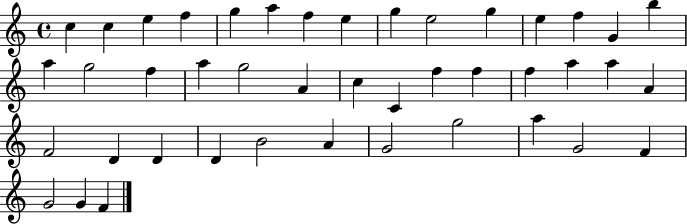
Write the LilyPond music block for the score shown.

{
  \clef treble
  \time 4/4
  \defaultTimeSignature
  \key c \major
  c''4 c''4 e''4 f''4 | g''4 a''4 f''4 e''4 | g''4 e''2 g''4 | e''4 f''4 g'4 b''4 | \break a''4 g''2 f''4 | a''4 g''2 a'4 | c''4 c'4 f''4 f''4 | f''4 a''4 a''4 a'4 | \break f'2 d'4 d'4 | d'4 b'2 a'4 | g'2 g''2 | a''4 g'2 f'4 | \break g'2 g'4 f'4 | \bar "|."
}